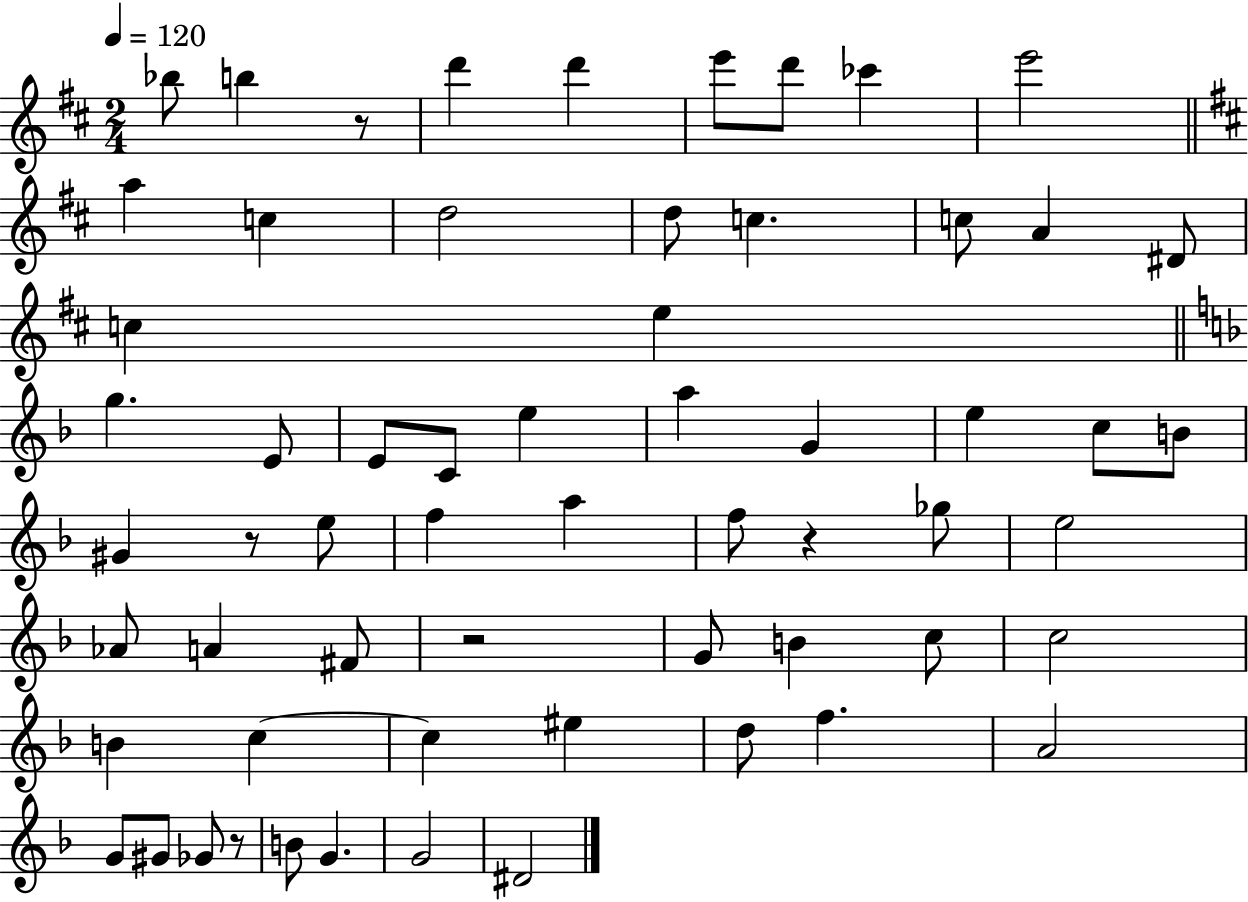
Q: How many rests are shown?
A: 5